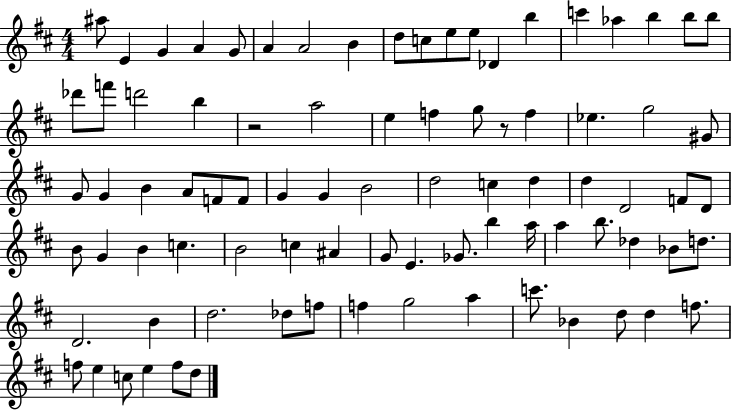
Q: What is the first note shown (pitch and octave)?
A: A#5